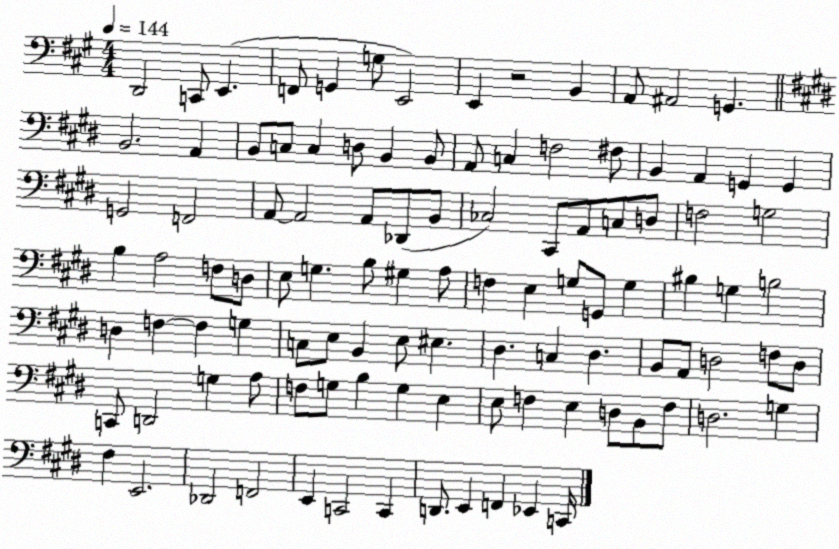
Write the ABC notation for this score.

X:1
T:
M:4/4
L:1/8
Q:1/4=144
K:A clef=bass
D,,4 =C,, (E,,3 | =F,, =G,,2 =G, E,,4) | E,,2 z4 B,,2 | A,, ^A,,4 =G,,3 ||
K:E clef=bass
B,,6 A,,2 | B,, =C, =C,2 =D, B,,2 B,, | A,, =C,2 =F,4 ^F, | B,,2 A,,2 =G,,2 =G,,2 |
=G,,4 =F,,4 | A,,- A,,4 A,, (_D,, B,, | _C,4) ^C,, A,, =C, =D, | =F,4 =G,4 |
B,2 A,4 =F, =D, | E, =G,3 B, ^G,2 A, | =F,2 E,2 =G, =G,, =G,2 | ^B,2 =G,2 =B,4 |
=D,2 =F,2- =F,2 =G,2 | =C, E, B,,2 E, ^E,3 | D,3 =C,2 D,3 | B,, A,, =D,4 =F, =D, |
=C,, =D,,4 =G,2 A, | =F, =G, B,2 =G,2 E,2 | E, =F,2 E,2 =D, B,, =F, | =D,6 =G,2 |
F,2 E,,6 | _D,,4 =F,,4 | E,,2 =C,,4 =C,,2 | =D,,3/2 E,,2 =F,,2 _E,,2 =C,,/2 |]